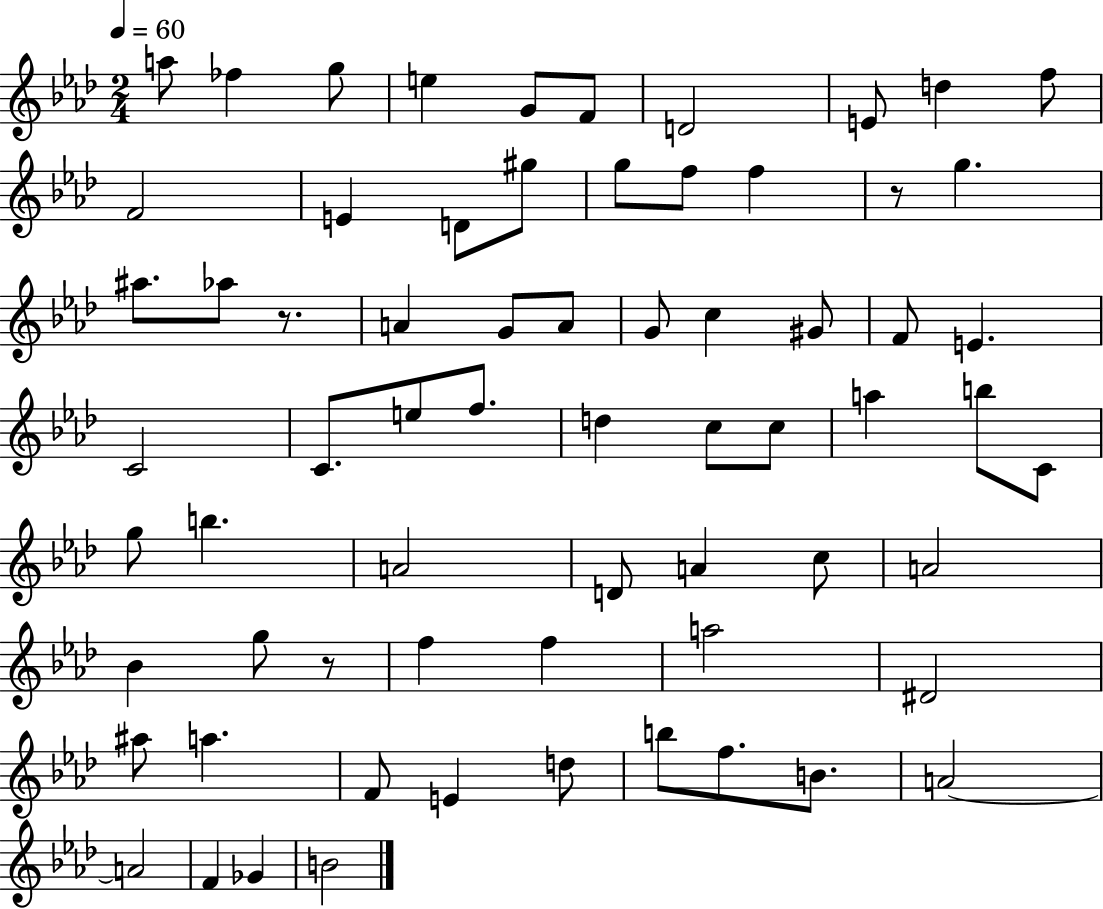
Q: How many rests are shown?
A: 3